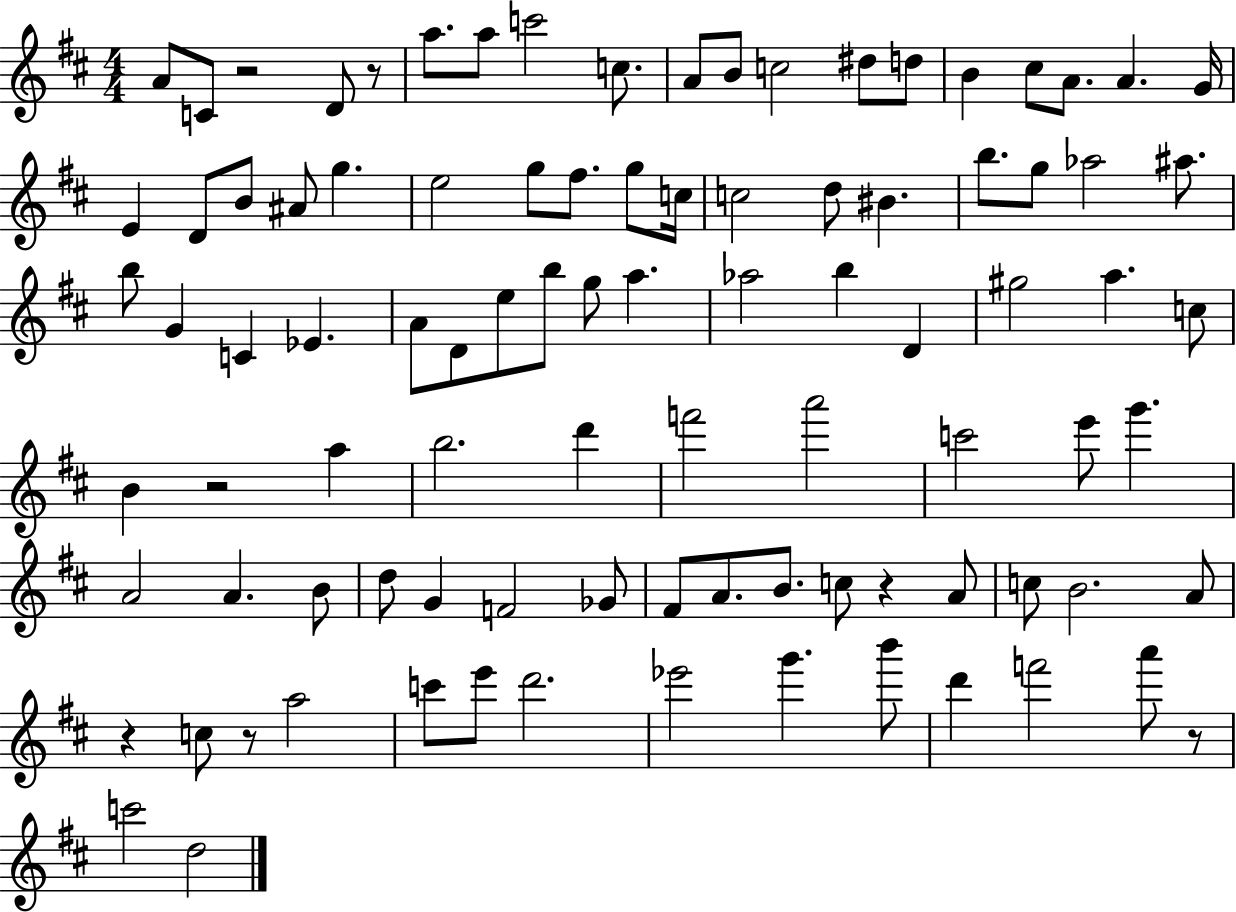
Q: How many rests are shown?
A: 7